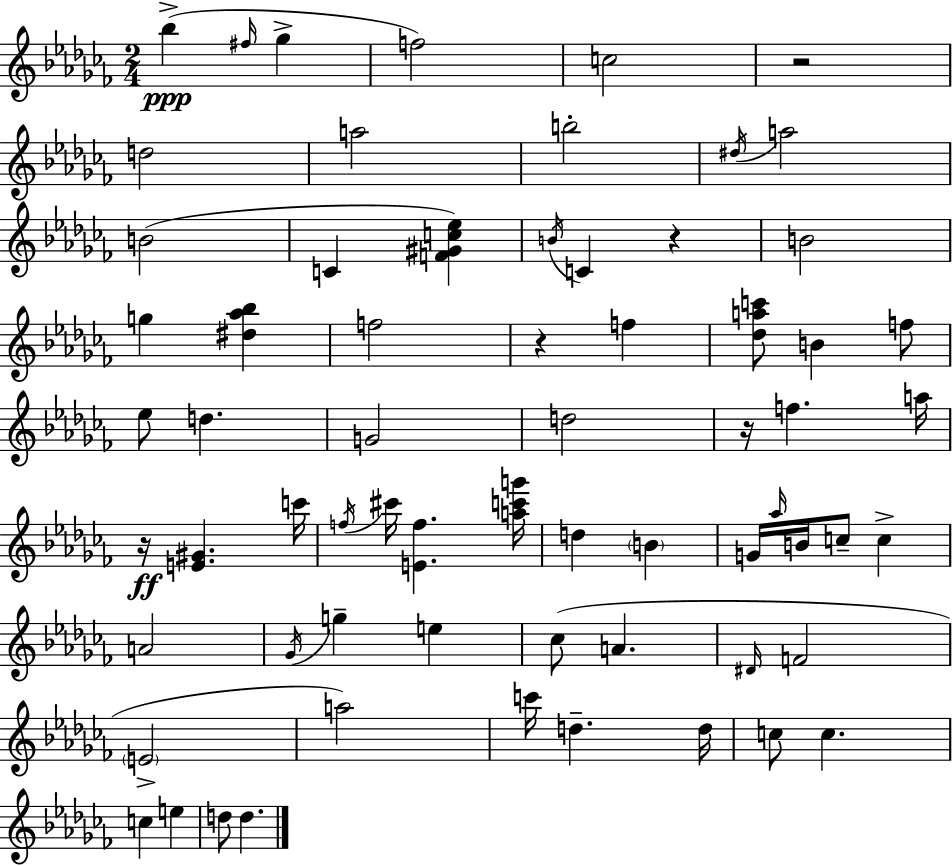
Bb5/q {F#5/s} Gb5/q F5/h C5/h R/h D5/h A5/h B5/h {D#5/s} A5/h B4/h C4/q [F4,G#4,C5,Eb5]/q {B4/s} C4/q R/q B4/h G5/q [D#5,Ab5,Bb5]/q F5/h R/q F5/q [Db5,A5,C6]/e B4/q F5/e Eb5/e D5/q. G4/h D5/h R/s F5/q. A5/s R/s [E4,G#4]/q. C6/s {F5/s} C#6/s [E4,F5]/q. [A5,C6,G6]/s D5/q B4/q G4/s {Ab5/s} B4/s C5/e C5/q A4/h {Gb4/s} G5/q E5/q Cb5/e A4/q. {D#4/s} F4/h E4/h A5/h C6/s D5/q. D5/s C5/e C5/q. C5/q E5/q D5/e D5/q.